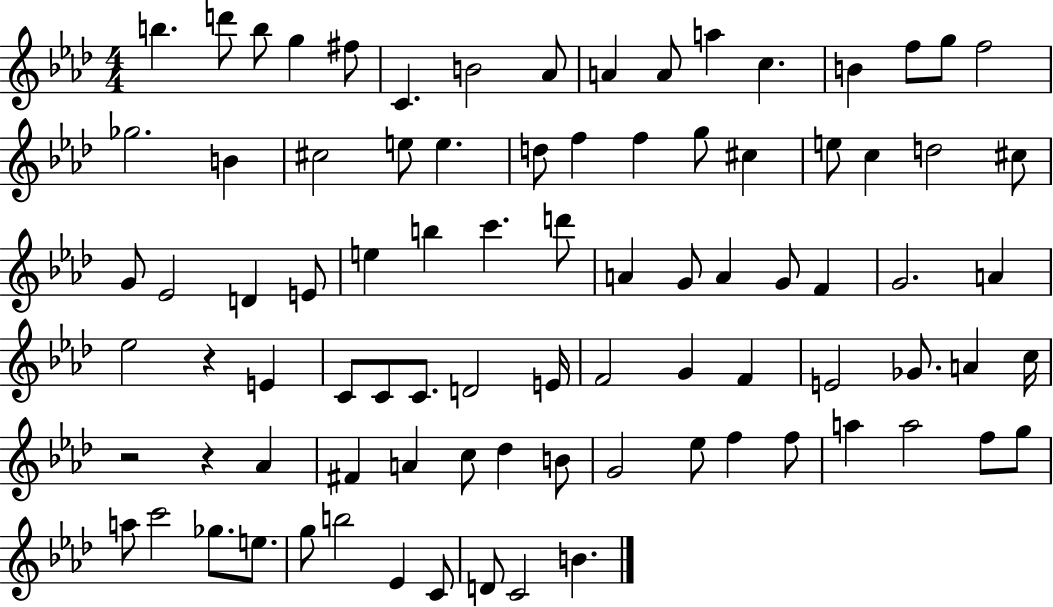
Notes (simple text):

B5/q. D6/e B5/e G5/q F#5/e C4/q. B4/h Ab4/e A4/q A4/e A5/q C5/q. B4/q F5/e G5/e F5/h Gb5/h. B4/q C#5/h E5/e E5/q. D5/e F5/q F5/q G5/e C#5/q E5/e C5/q D5/h C#5/e G4/e Eb4/h D4/q E4/e E5/q B5/q C6/q. D6/e A4/q G4/e A4/q G4/e F4/q G4/h. A4/q Eb5/h R/q E4/q C4/e C4/e C4/e. D4/h E4/s F4/h G4/q F4/q E4/h Gb4/e. A4/q C5/s R/h R/q Ab4/q F#4/q A4/q C5/e Db5/q B4/e G4/h Eb5/e F5/q F5/e A5/q A5/h F5/e G5/e A5/e C6/h Gb5/e. E5/e. G5/e B5/h Eb4/q C4/e D4/e C4/h B4/q.